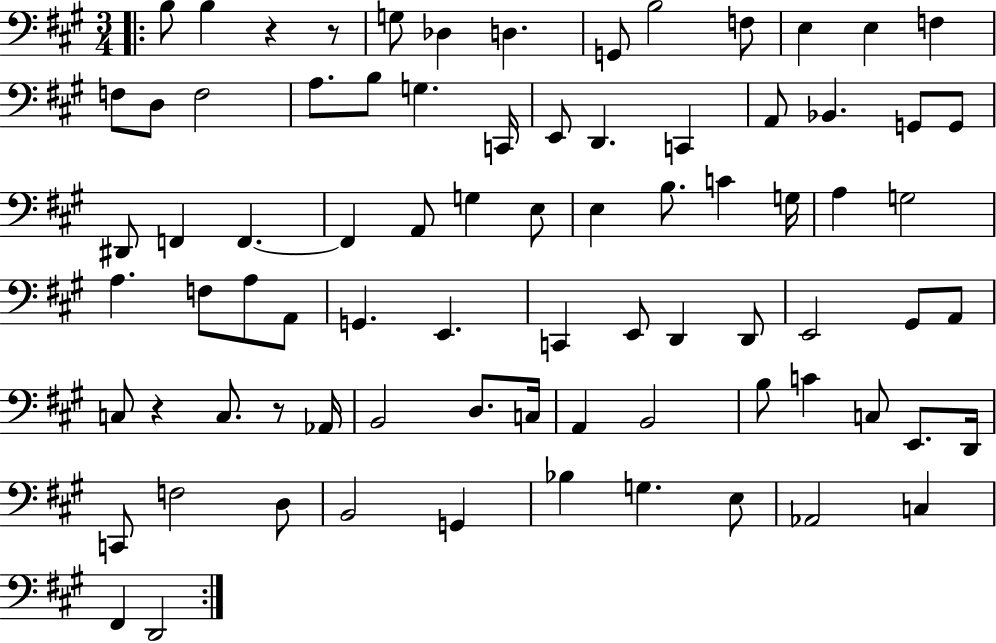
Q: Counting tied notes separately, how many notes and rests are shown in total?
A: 80